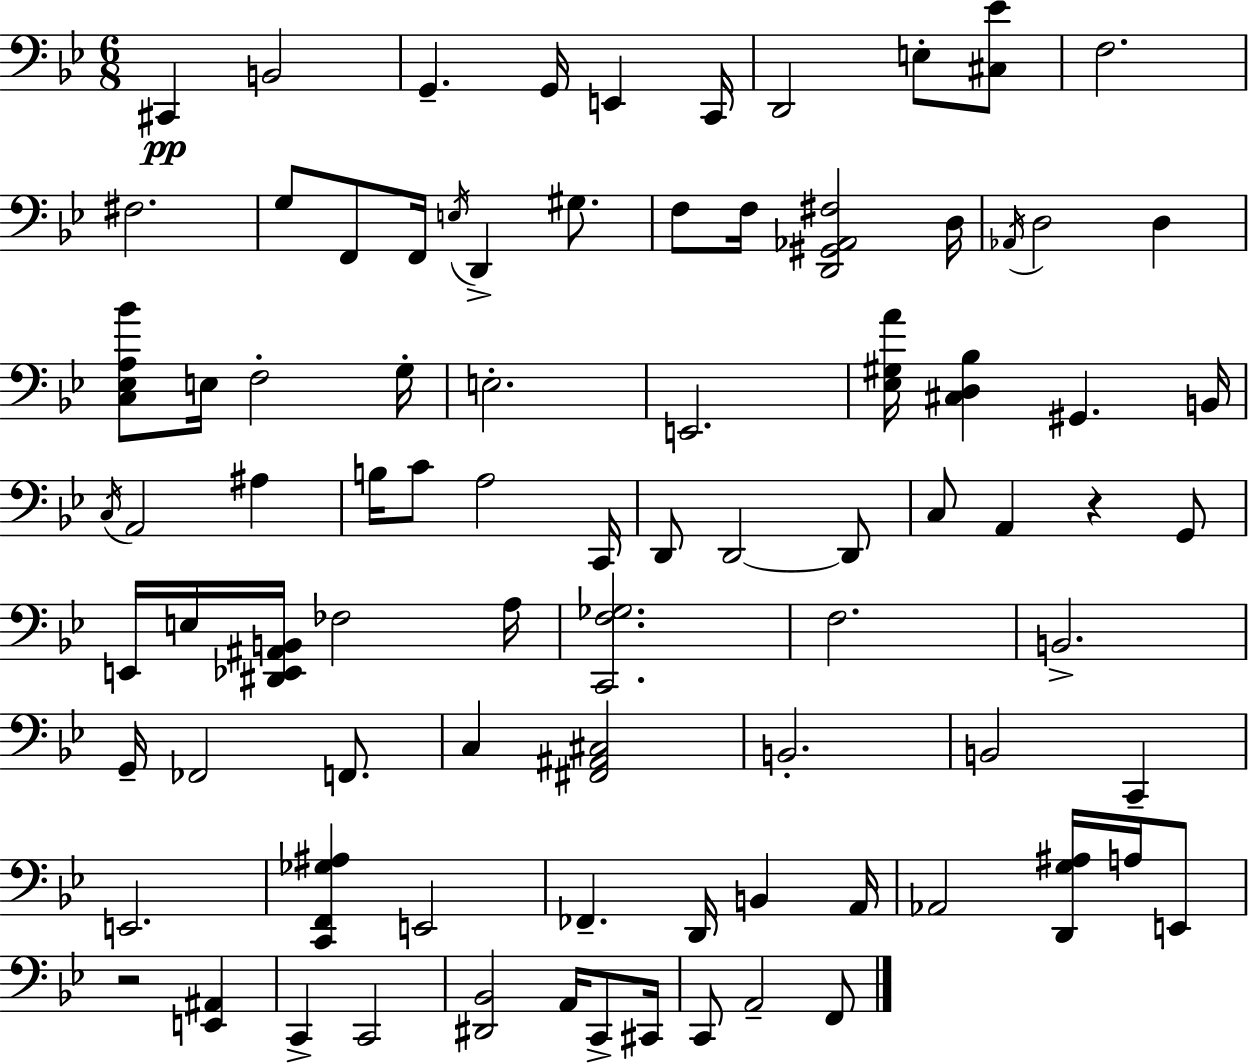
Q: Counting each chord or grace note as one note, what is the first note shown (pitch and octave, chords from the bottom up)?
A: C#2